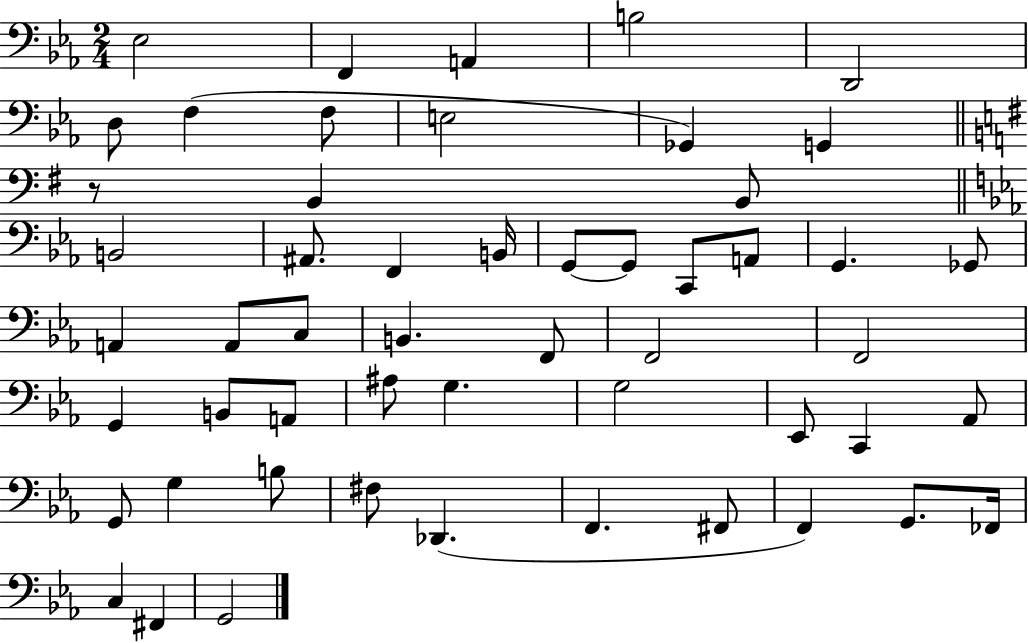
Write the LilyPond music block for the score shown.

{
  \clef bass
  \numericTimeSignature
  \time 2/4
  \key ees \major
  ees2 | f,4 a,4 | b2 | d,2 | \break d8 f4( f8 | e2 | ges,4) g,4 | \bar "||" \break \key e \minor r8 b,4 b,8 | \bar "||" \break \key ees \major b,2 | ais,8. f,4 b,16 | g,8~ g,8 c,8 a,8 | g,4. ges,8 | \break a,4 a,8 c8 | b,4. f,8 | f,2 | f,2 | \break g,4 b,8 a,8 | ais8 g4. | g2 | ees,8 c,4 aes,8 | \break g,8 g4 b8 | fis8 des,4.( | f,4. fis,8 | f,4) g,8. fes,16 | \break c4 fis,4 | g,2 | \bar "|."
}